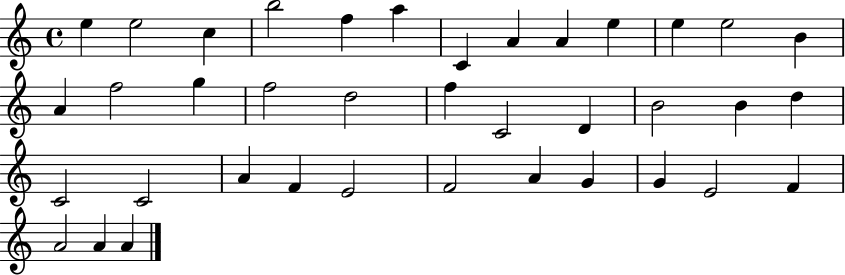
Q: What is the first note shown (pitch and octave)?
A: E5